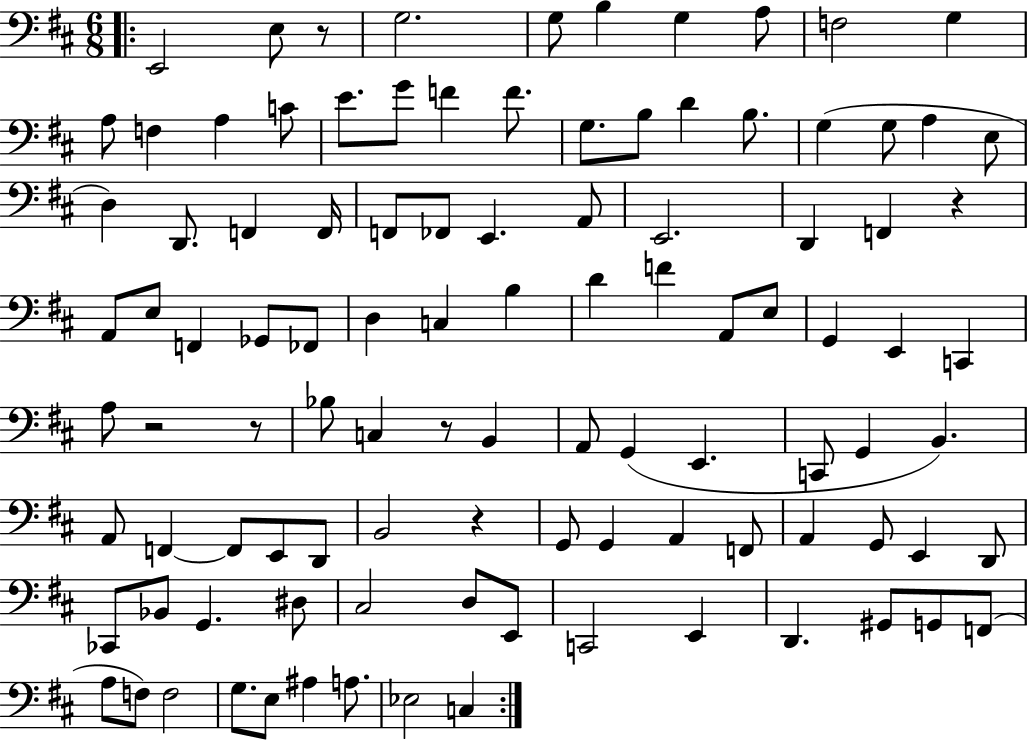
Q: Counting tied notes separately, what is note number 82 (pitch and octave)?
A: E2